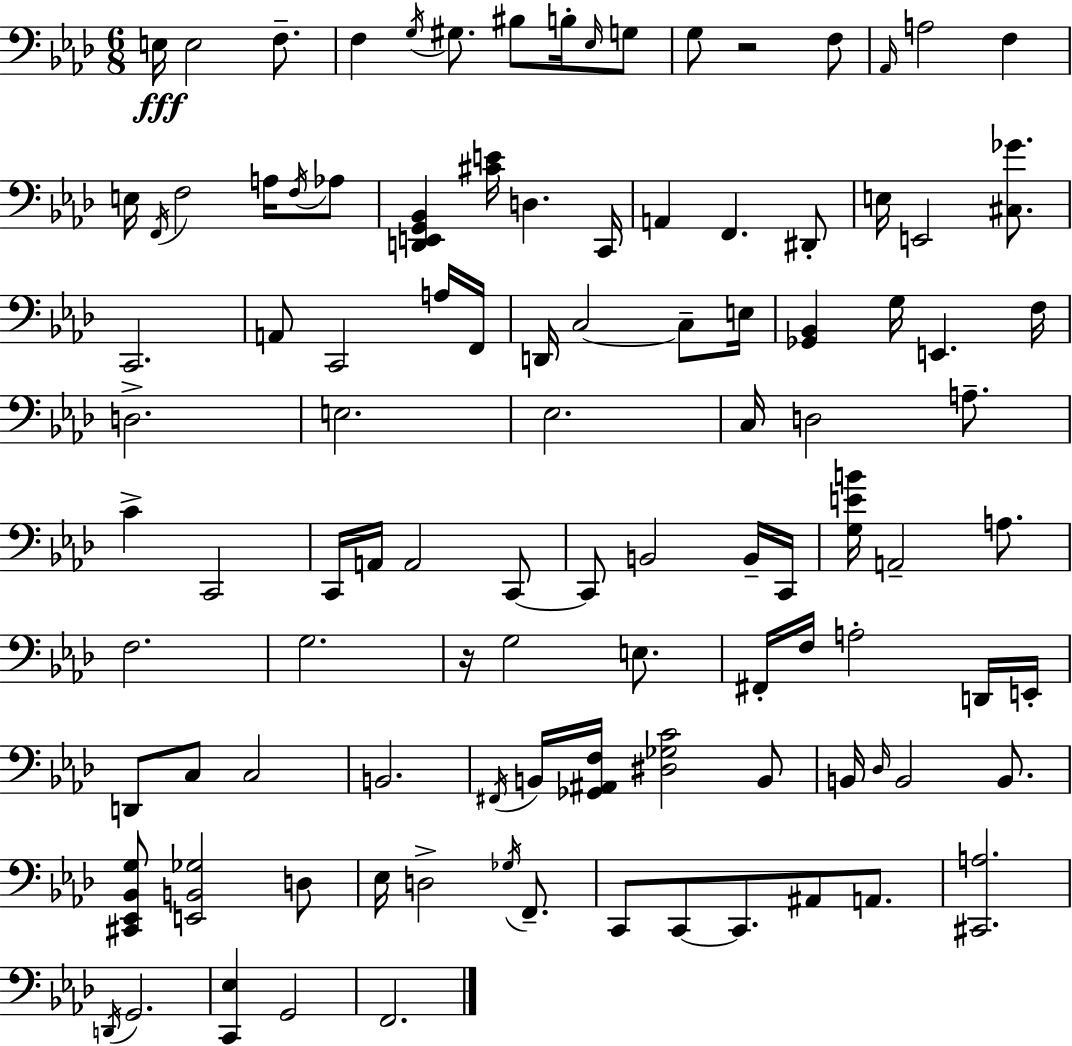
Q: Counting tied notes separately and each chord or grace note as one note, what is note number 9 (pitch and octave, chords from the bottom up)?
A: Eb3